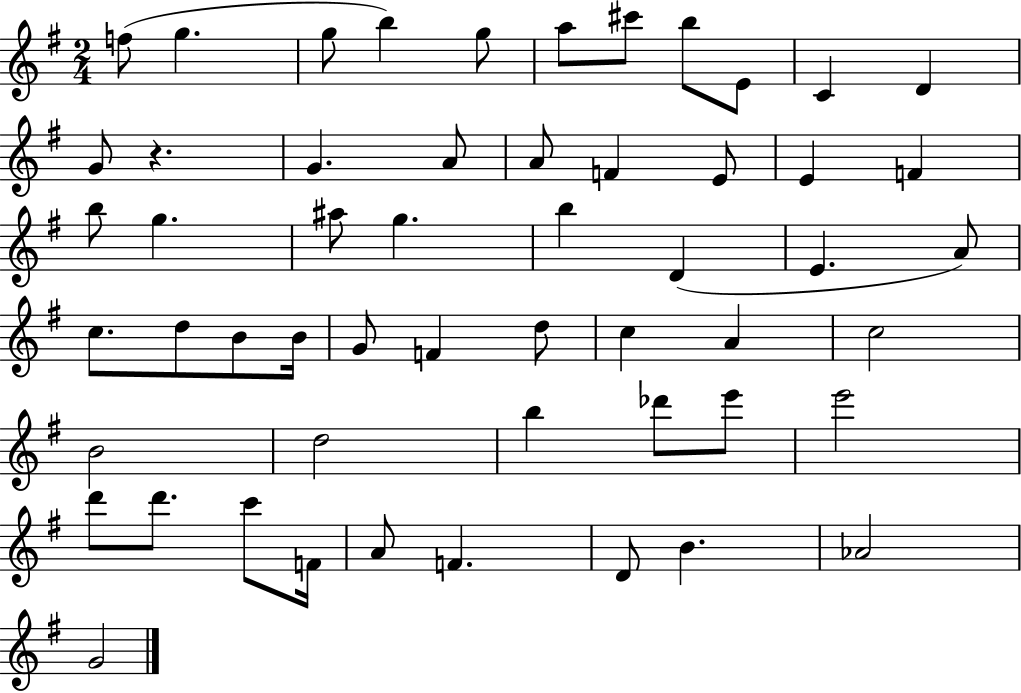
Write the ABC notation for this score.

X:1
T:
M:2/4
L:1/8
K:G
(=f g3 | g b2) g | a ^c' b E | C2 D2 |
G z3 | G3 A | A =F2 E | E2 =F2 |
b g3 | ^a g3 | b2 (D2 | E3 A) |
c3/2 d B B/2 | G =F2 d | c2 A2 | c4 |
B4 | d4 | b2 _d' e' | e'4 |
d' d'3/2 c' =F/2 | A =F3 | D B3 | _A4 |
G4 |]